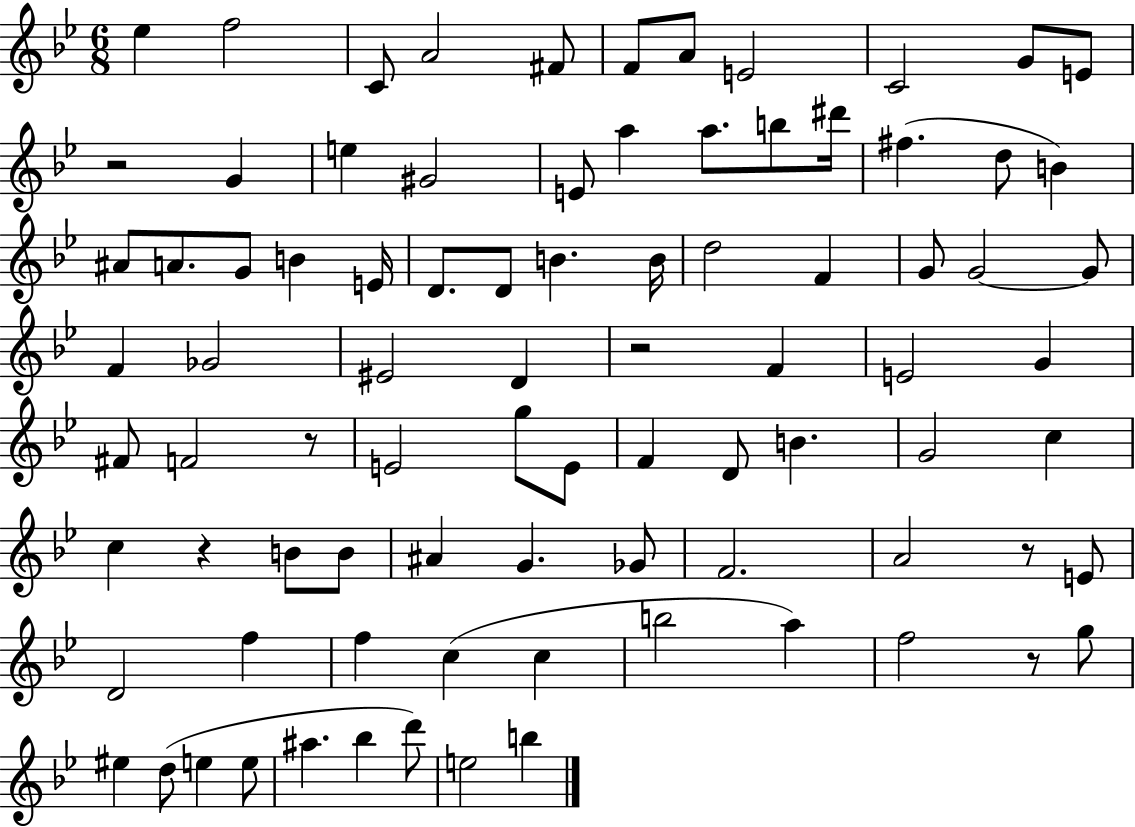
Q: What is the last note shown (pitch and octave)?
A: B5